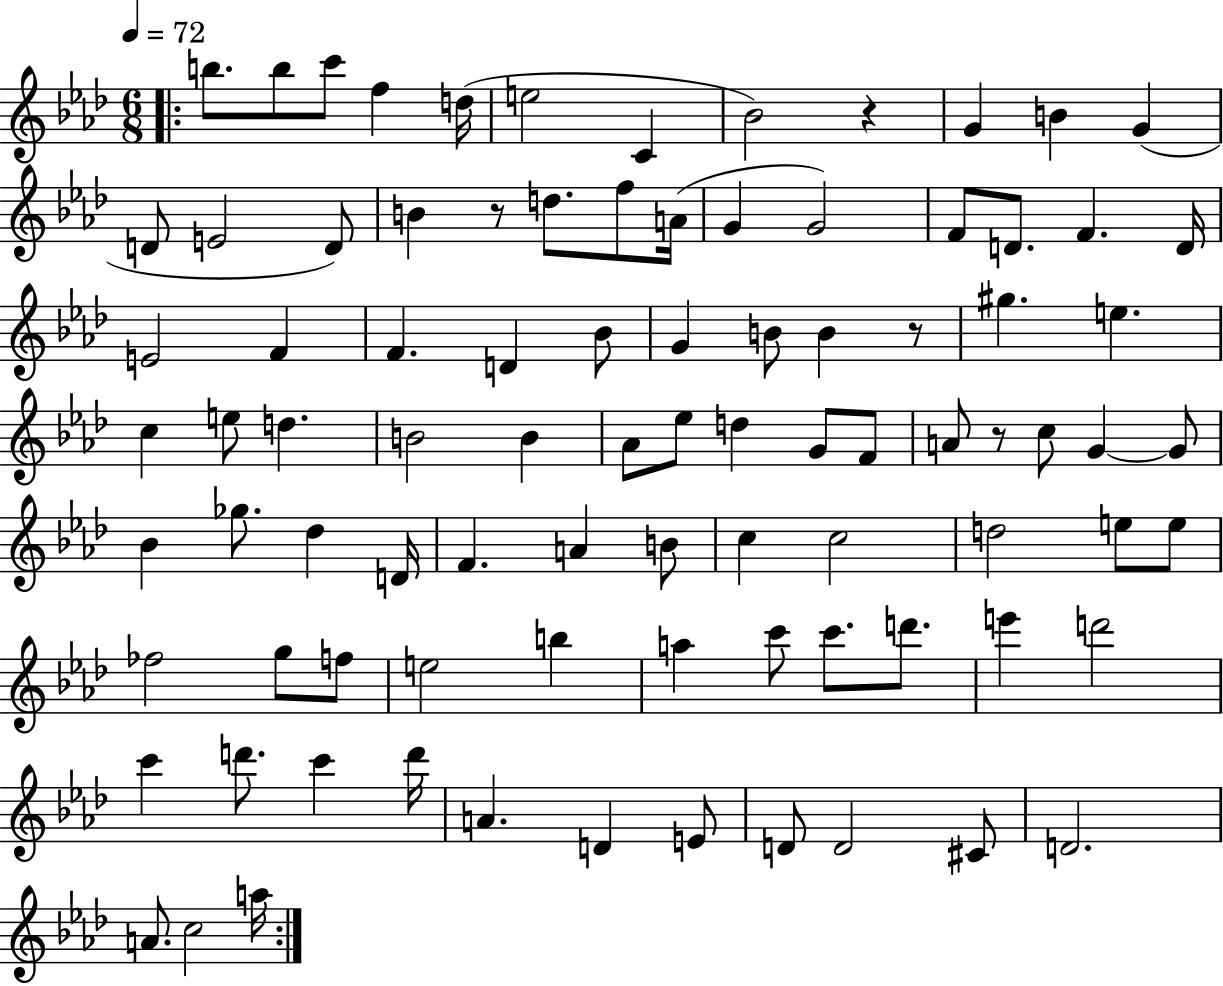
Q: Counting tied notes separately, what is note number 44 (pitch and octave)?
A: F4